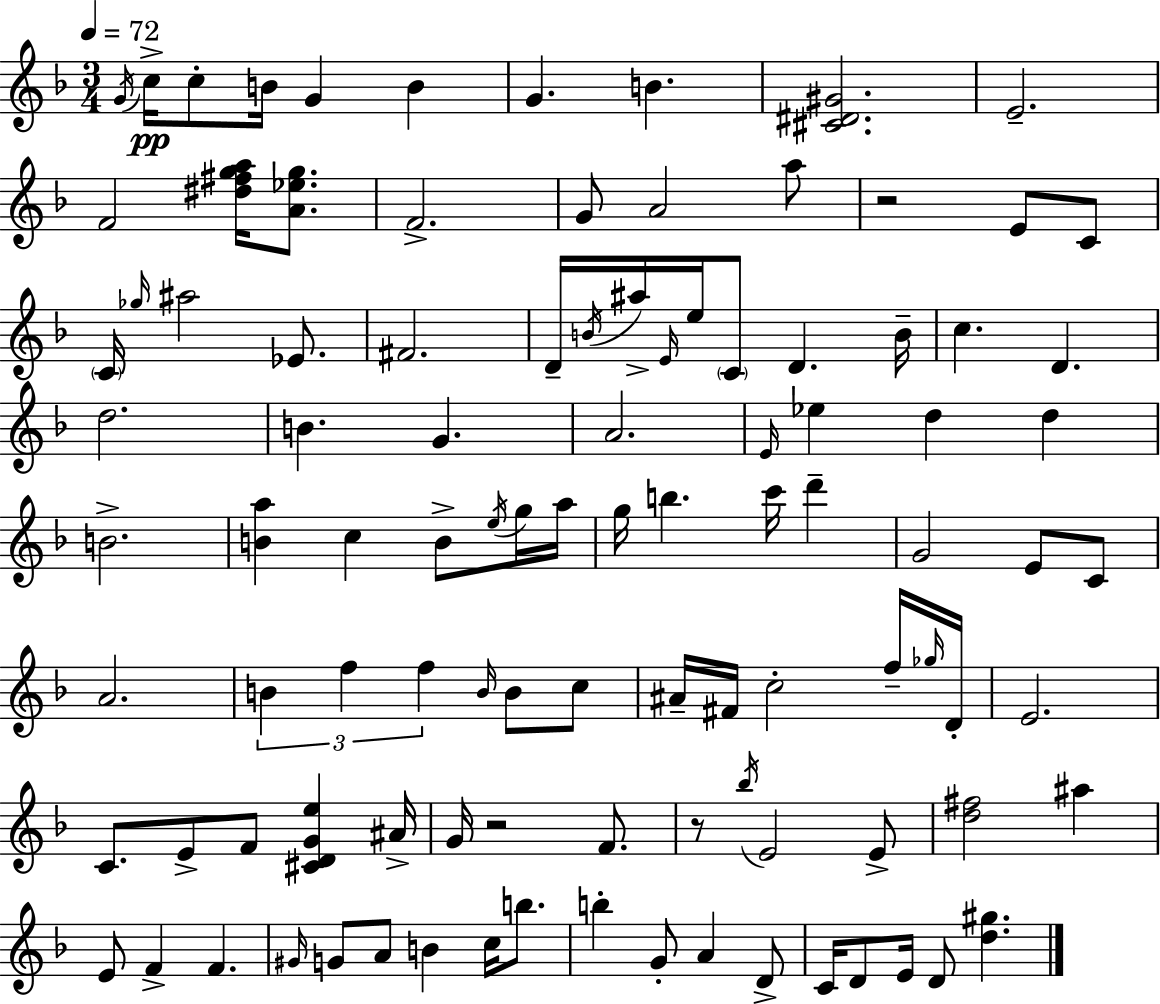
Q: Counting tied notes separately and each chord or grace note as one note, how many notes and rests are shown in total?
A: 103